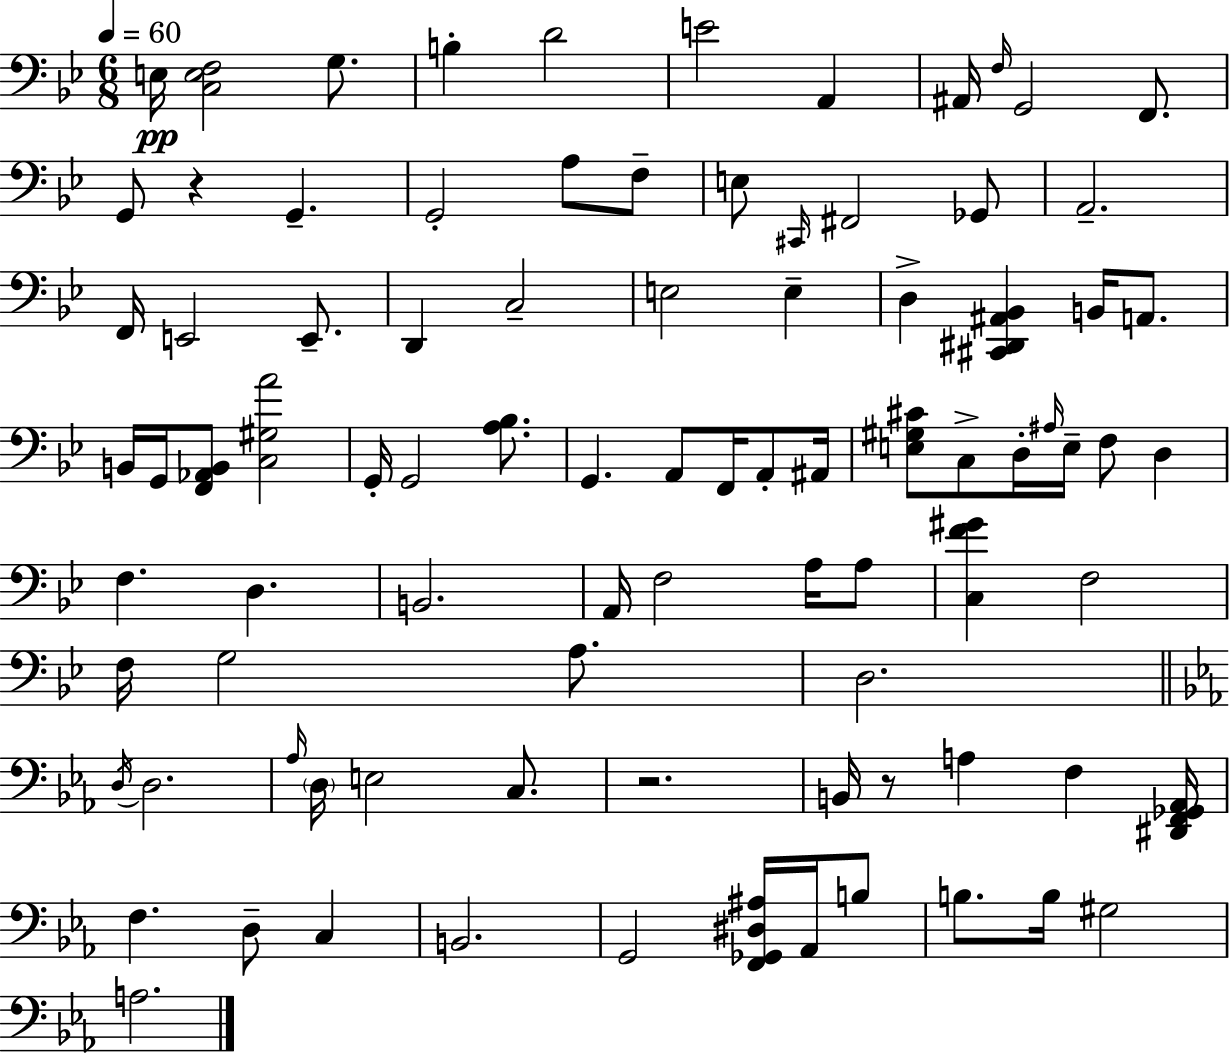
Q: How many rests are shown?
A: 3